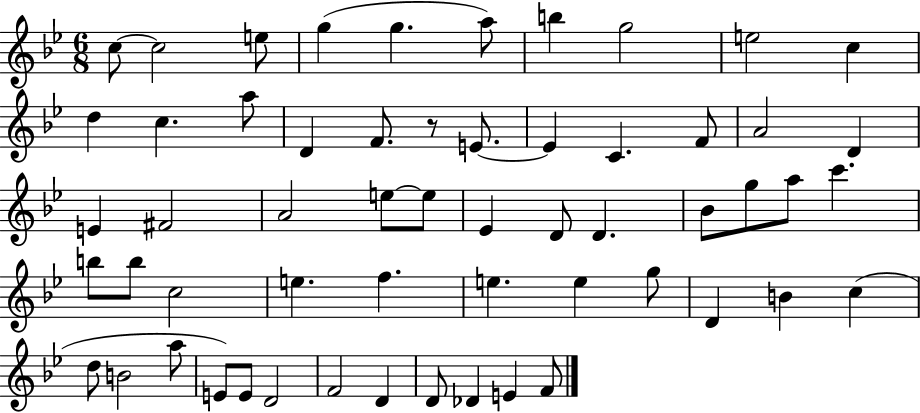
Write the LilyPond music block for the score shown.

{
  \clef treble
  \numericTimeSignature
  \time 6/8
  \key bes \major
  c''8~ c''2 e''8 | g''4( g''4. a''8) | b''4 g''2 | e''2 c''4 | \break d''4 c''4. a''8 | d'4 f'8. r8 e'8.~ | e'4 c'4. f'8 | a'2 d'4 | \break e'4 fis'2 | a'2 e''8~ e''8 | ees'4 d'8 d'4. | bes'8 g''8 a''8 c'''4. | \break b''8 b''8 c''2 | e''4. f''4. | e''4. e''4 g''8 | d'4 b'4 c''4( | \break d''8 b'2 a''8 | e'8) e'8 d'2 | f'2 d'4 | d'8 des'4 e'4 f'8 | \break \bar "|."
}